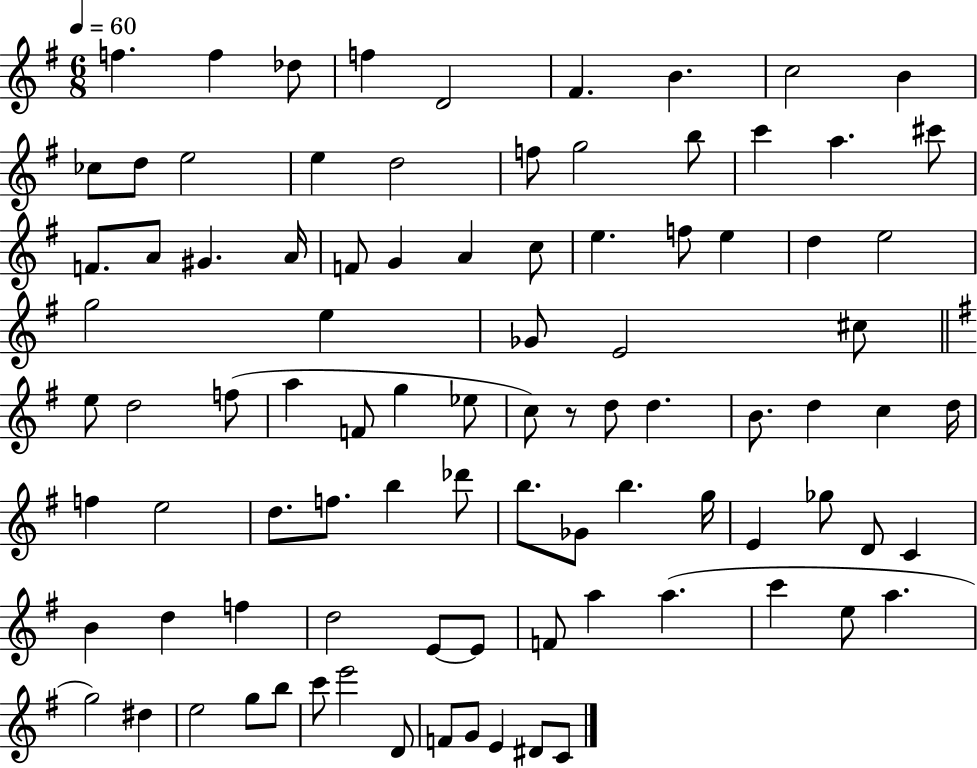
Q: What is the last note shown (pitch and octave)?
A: C4